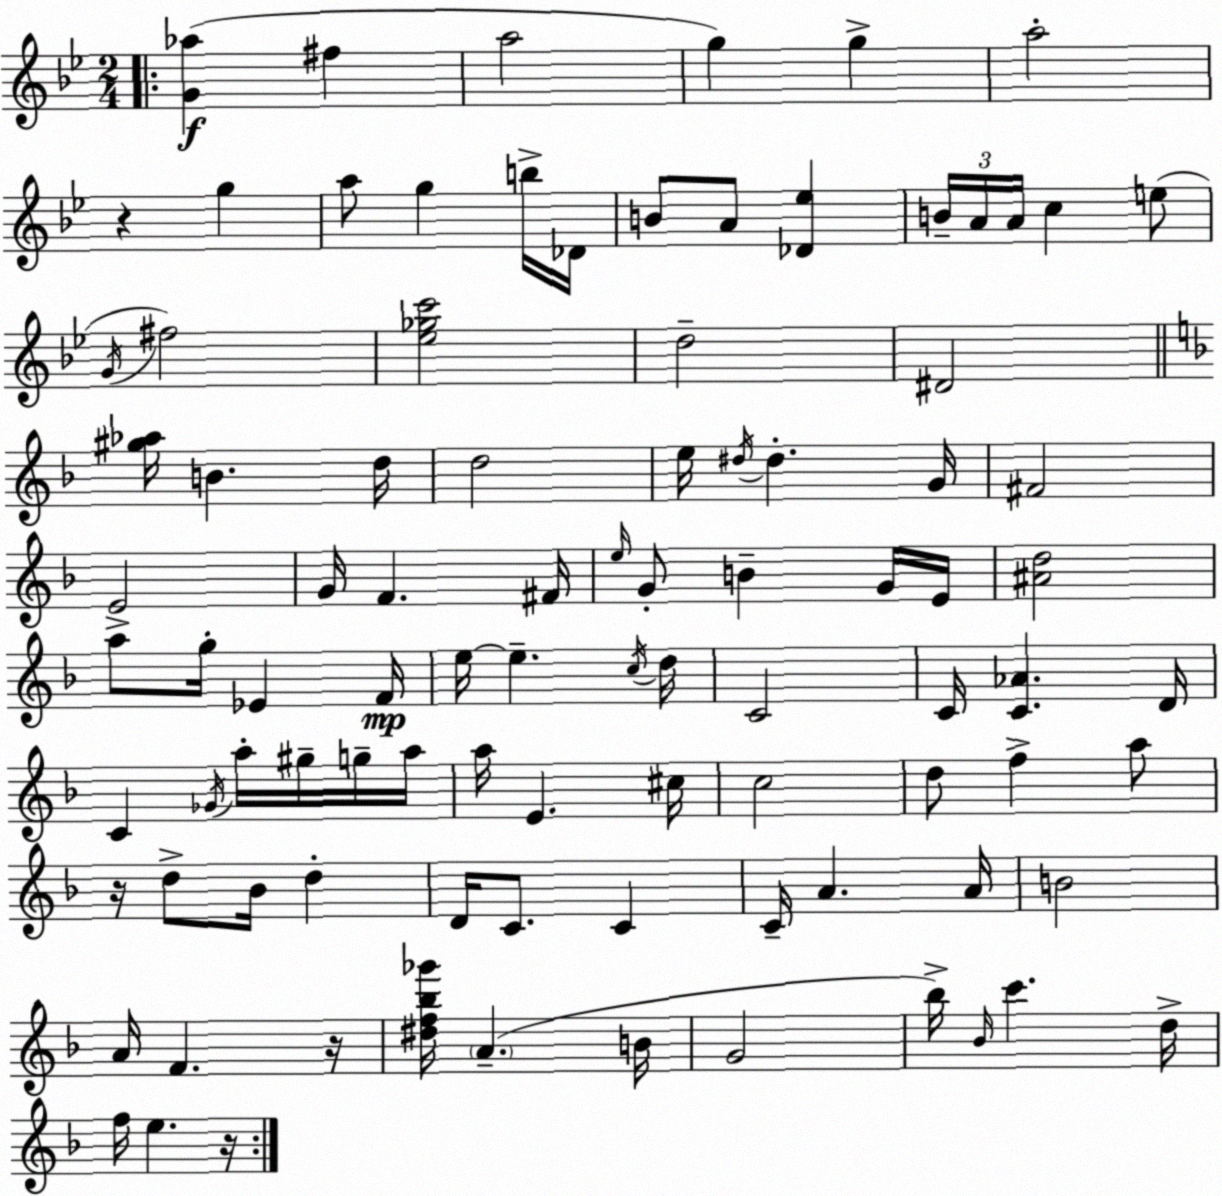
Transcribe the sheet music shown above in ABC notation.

X:1
T:
M:2/4
L:1/8
K:Bb
|: (!f![G_a]2 ^f2 | a4 | g2) !accent!g2 | .a4 |
z2 g2 | a g2 !accent!=b/2 _D/2 | =B A [_De]2 | (3!tenuto!=B/2 A/2 A/2 c2 (=e |
{/G/2} ^f4) | [e_gc']4 | !tenuto!d4 | ^D4 ||
K:Dm
[^g_a]/2 =B3 d/2 | d4 | e/2 {/^d/2} .^d3 G/2 | ^F4 |
!accent!E4 | G/2 F3 ^F/2 | {e/2} .G !tenuto!=B2 G/2 E/2 | [^Ad]4 |
a .g/2 _E2 !mp!F/2 | e/2- !tenuto!e3 {/c/2} d/2 | C4 | C/2 [C_A]3 D/2 |
C2 {/_G/2} .a/2 !tenuto!^g/2 !tenuto!=g/2 a/2 | a/2 E3 ^c/2 | c4 | d !accent!f2 a |
z/2 !accent!d B/2 .d2 | D/2 C3/2 C2 | !tenuto!C/2 A3 A/2 | =B4 |
A/2 F3 z/2 | [^dfb_g']/2 (!tenuto!A3 =B/2 | G4 | !accent!b/2) {B/2} c'3 !accent!d/2 |
f/2 e3 z/2 :|